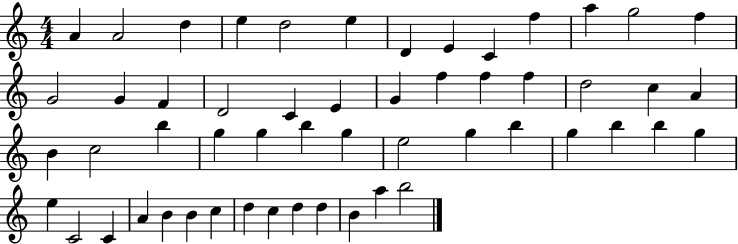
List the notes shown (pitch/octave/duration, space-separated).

A4/q A4/h D5/q E5/q D5/h E5/q D4/q E4/q C4/q F5/q A5/q G5/h F5/q G4/h G4/q F4/q D4/h C4/q E4/q G4/q F5/q F5/q F5/q D5/h C5/q A4/q B4/q C5/h B5/q G5/q G5/q B5/q G5/q E5/h G5/q B5/q G5/q B5/q B5/q G5/q E5/q C4/h C4/q A4/q B4/q B4/q C5/q D5/q C5/q D5/q D5/q B4/q A5/q B5/h